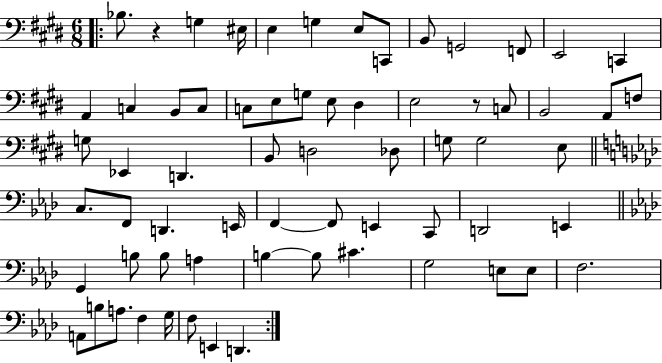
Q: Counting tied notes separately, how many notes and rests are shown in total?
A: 66